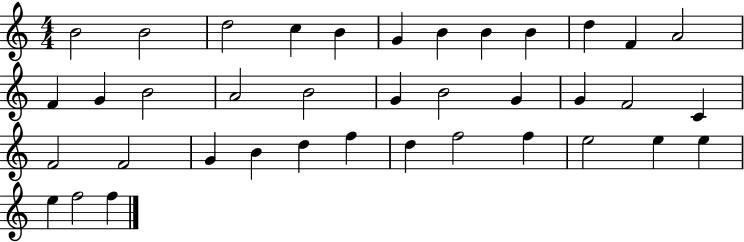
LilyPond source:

{
  \clef treble
  \numericTimeSignature
  \time 4/4
  \key c \major
  b'2 b'2 | d''2 c''4 b'4 | g'4 b'4 b'4 b'4 | d''4 f'4 a'2 | \break f'4 g'4 b'2 | a'2 b'2 | g'4 b'2 g'4 | g'4 f'2 c'4 | \break f'2 f'2 | g'4 b'4 d''4 f''4 | d''4 f''2 f''4 | e''2 e''4 e''4 | \break e''4 f''2 f''4 | \bar "|."
}